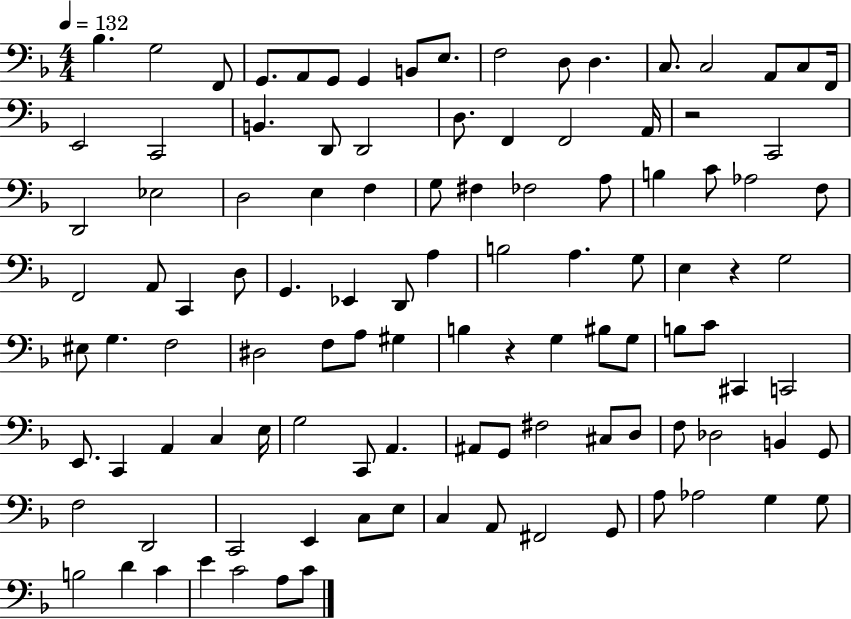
{
  \clef bass
  \numericTimeSignature
  \time 4/4
  \key f \major
  \tempo 4 = 132
  bes4. g2 f,8 | g,8. a,8 g,8 g,4 b,8 e8. | f2 d8 d4. | c8. c2 a,8 c8 f,16 | \break e,2 c,2 | b,4. d,8 d,2 | d8. f,4 f,2 a,16 | r2 c,2 | \break d,2 ees2 | d2 e4 f4 | g8 fis4 fes2 a8 | b4 c'8 aes2 f8 | \break f,2 a,8 c,4 d8 | g,4. ees,4 d,8 a4 | b2 a4. g8 | e4 r4 g2 | \break eis8 g4. f2 | dis2 f8 a8 gis4 | b4 r4 g4 bis8 g8 | b8 c'8 cis,4 c,2 | \break e,8. c,4 a,4 c4 e16 | g2 c,8 a,4. | ais,8 g,8 fis2 cis8 d8 | f8 des2 b,4 g,8 | \break f2 d,2 | c,2 e,4 c8 e8 | c4 a,8 fis,2 g,8 | a8 aes2 g4 g8 | \break b2 d'4 c'4 | e'4 c'2 a8 c'8 | \bar "|."
}